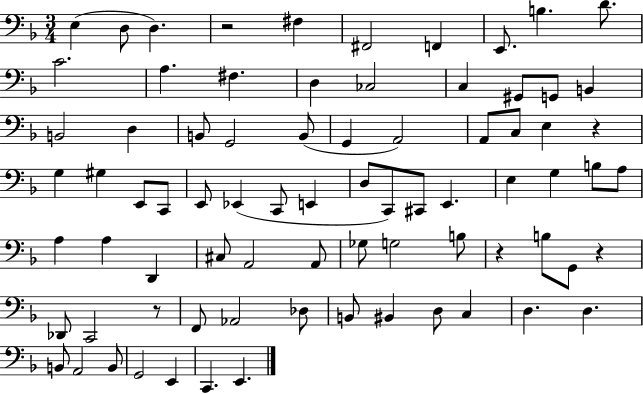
{
  \clef bass
  \numericTimeSignature
  \time 3/4
  \key f \major
  e4( d8 d4.) | r2 fis4 | fis,2 f,4 | e,8. b4. d'8. | \break c'2. | a4. fis4. | d4 ces2 | c4 gis,8 g,8 b,4 | \break b,2 d4 | b,8 g,2 b,8( | g,4 a,2) | a,8 c8 e4 r4 | \break g4 gis4 e,8 c,8 | e,8 ees,4( c,8 e,4 | d8 c,8) cis,8 e,4. | e4 g4 b8 a8 | \break a4 a4 d,4 | cis8 a,2 a,8 | ges8 g2 b8 | r4 b8 g,8 r4 | \break des,8 c,2 r8 | f,8 aes,2 des8 | b,8 bis,4 d8 c4 | d4. d4. | \break b,8 a,2 b,8 | g,2 e,4 | c,4. e,4. | \bar "|."
}